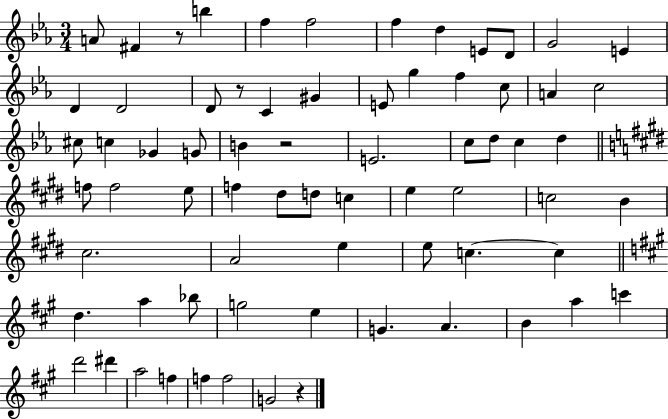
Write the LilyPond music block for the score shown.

{
  \clef treble
  \numericTimeSignature
  \time 3/4
  \key ees \major
  a'8 fis'4 r8 b''4 | f''4 f''2 | f''4 d''4 e'8 d'8 | g'2 e'4 | \break d'4 d'2 | d'8 r8 c'4 gis'4 | e'8 g''4 f''4 c''8 | a'4 c''2 | \break cis''8 c''4 ges'4 g'8 | b'4 r2 | e'2. | c''8 d''8 c''4 d''4 | \break \bar "||" \break \key e \major f''8 f''2 e''8 | f''4 dis''8 d''8 c''4 | e''4 e''2 | c''2 b'4 | \break cis''2. | a'2 e''4 | e''8 c''4.~ c''4 | \bar "||" \break \key a \major d''4. a''4 bes''8 | g''2 e''4 | g'4. a'4. | b'4 a''4 c'''4 | \break d'''2 dis'''4 | a''2 f''4 | f''4 f''2 | g'2 r4 | \break \bar "|."
}